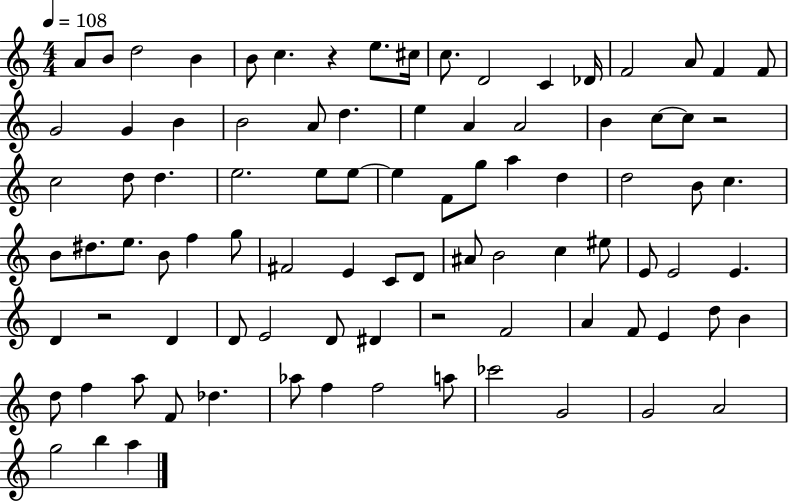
A4/e B4/e D5/h B4/q B4/e C5/q. R/q E5/e. C#5/s C5/e. D4/h C4/q Db4/s F4/h A4/e F4/q F4/e G4/h G4/q B4/q B4/h A4/e D5/q. E5/q A4/q A4/h B4/q C5/e C5/e R/h C5/h D5/e D5/q. E5/h. E5/e E5/e E5/q F4/e G5/e A5/q D5/q D5/h B4/e C5/q. B4/e D#5/e. E5/e. B4/e F5/q G5/e F#4/h E4/q C4/e D4/e A#4/e B4/h C5/q E#5/e E4/e E4/h E4/q. D4/q R/h D4/q D4/e E4/h D4/e D#4/q R/h F4/h A4/q F4/e E4/q D5/e B4/q D5/e F5/q A5/e F4/e Db5/q. Ab5/e F5/q F5/h A5/e Cb6/h G4/h G4/h A4/h G5/h B5/q A5/q